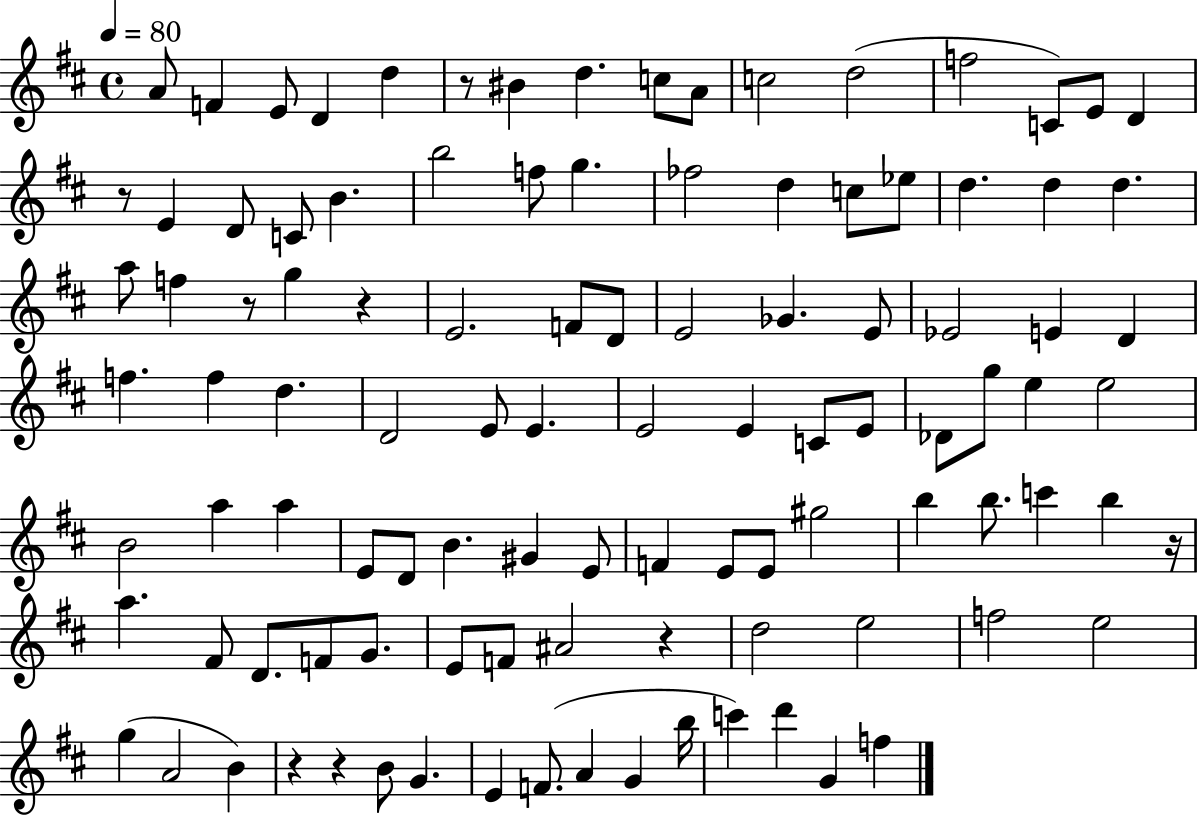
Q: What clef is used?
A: treble